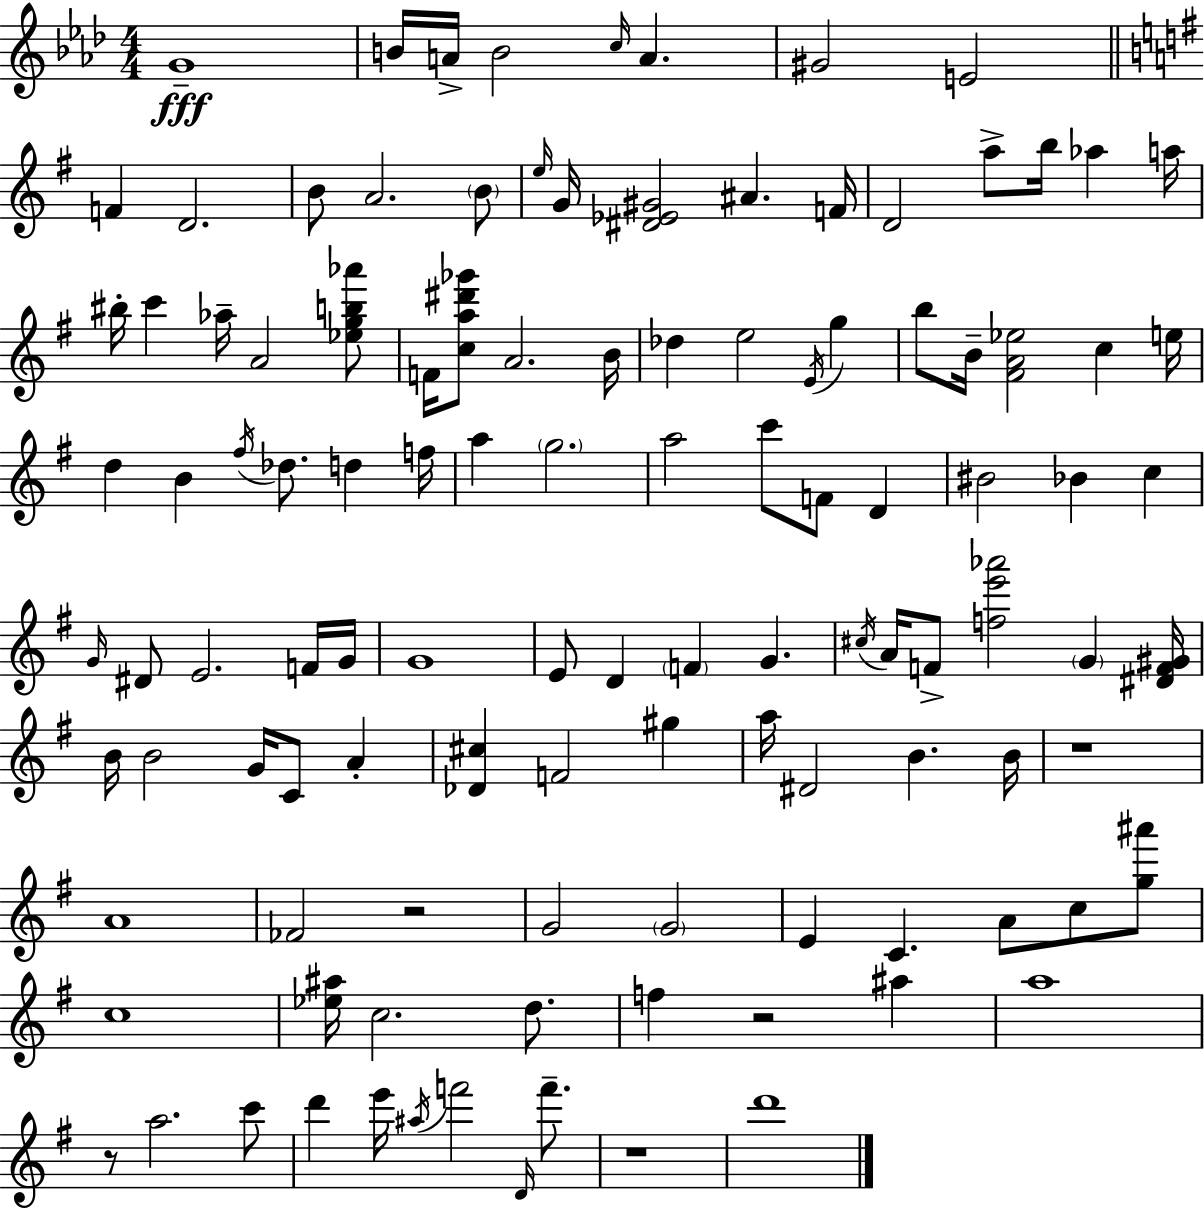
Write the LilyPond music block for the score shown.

{
  \clef treble
  \numericTimeSignature
  \time 4/4
  \key aes \major
  g'1--\fff | b'16 a'16-> b'2 \grace { c''16 } a'4. | gis'2 e'2 | \bar "||" \break \key e \minor f'4 d'2. | b'8 a'2. \parenthesize b'8 | \grace { e''16 } g'16 <dis' ees' gis'>2 ais'4. f'16 | d'2 a''8-> b''16 aes''4 a''16 | \break bis''16-. c'''4 aes''16-- a'2 <ees'' g'' b'' aes'''>8 | f'16 <c'' a'' dis''' ges'''>8 a'2. b'16 | des''4 e''2 \acciaccatura { e'16 } g''4 | b''8 b'16-- <fis' a' ees''>2 c''4 e''16 | \break d''4 b'4 \acciaccatura { fis''16 } des''8. d''4 f''16 | a''4 \parenthesize g''2. | a''2 c'''8 f'8 d'4 | bis'2 bes'4 c''4 | \break \grace { g'16 } dis'8 e'2. f'16 g'16 | g'1 | e'8 d'4 \parenthesize f'4 g'4. | \acciaccatura { cis''16 } a'16 f'8-> <f'' e''' aes'''>2 \parenthesize g'4 <dis' f' gis'>16 | \break b'16 b'2 g'16 c'8 a'4-. | <des' cis''>4 f'2 gis''4 | a''16 dis'2 b'4. b'16 | r1 | \break a'1 | fes'2 r2 | g'2 \parenthesize g'2 | e'4 c'4. a'8 c''8 <g'' ais'''>8 | \break c''1 | <ees'' ais''>16 c''2. d''8. | f''4 r2 ais''4 | a''1 | \break r8 a''2. c'''8 | d'''4 e'''16 \acciaccatura { ais''16 } f'''2 \grace { d'16 } f'''8.-- | r1 | d'''1 | \break \bar "|."
}